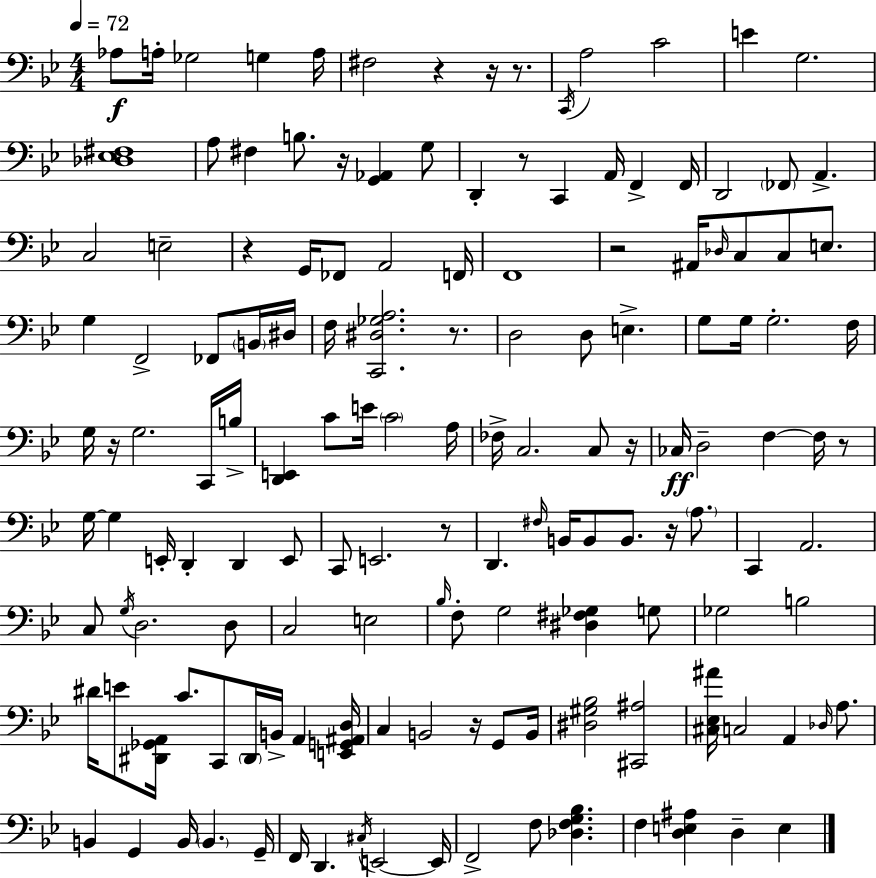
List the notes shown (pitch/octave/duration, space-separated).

Ab3/e A3/s Gb3/h G3/q A3/s F#3/h R/q R/s R/e. {C2/s} A3/h C4/h E4/q G3/h. [Db3,Eb3,F#3]/w A3/e F#3/q B3/e. R/s [G2,Ab2]/q G3/e D2/q R/e C2/q A2/s F2/q F2/s D2/h Fb2/e A2/q. C3/h E3/h R/q G2/s Fb2/e A2/h F2/s F2/w R/h A#2/s {Db3/s} C3/e C3/e E3/e. G3/q F2/h Fb2/e B2/s D#3/s F3/s [C2,D#3,Gb3,A3]/h. R/e. D3/h D3/e E3/q. G3/e G3/s G3/h. F3/s G3/s R/s G3/h. C2/s B3/s [D2,E2]/q C4/e E4/s C4/h A3/s Fb3/s C3/h. C3/e R/s Cb3/s D3/h F3/q F3/s R/e G3/s G3/q E2/s D2/q D2/q E2/e C2/e E2/h. R/e D2/q. {F#3/s} B2/s B2/e B2/e. R/s A3/e. C2/q A2/h. C3/e {G3/s} D3/h. D3/e C3/h E3/h {Bb3/s} F3/e G3/h [D#3,F#3,Gb3]/q G3/e Gb3/h B3/h D#4/s E4/e [D#2,Gb2,A2]/s C4/e. C2/e D#2/s B2/s A2/q [E2,G2,A#2,D3]/s C3/q B2/h R/s G2/e B2/s [D#3,G#3,Bb3]/h [C#2,A#3]/h [C#3,Eb3,A#4]/s C3/h A2/q {Db3/s} A3/e. B2/q G2/q B2/s B2/q. G2/s F2/s D2/q. {C#3/s} E2/h E2/s F2/h F3/e [Db3,F3,G3,Bb3]/q. F3/q [D3,E3,A#3]/q D3/q E3/q